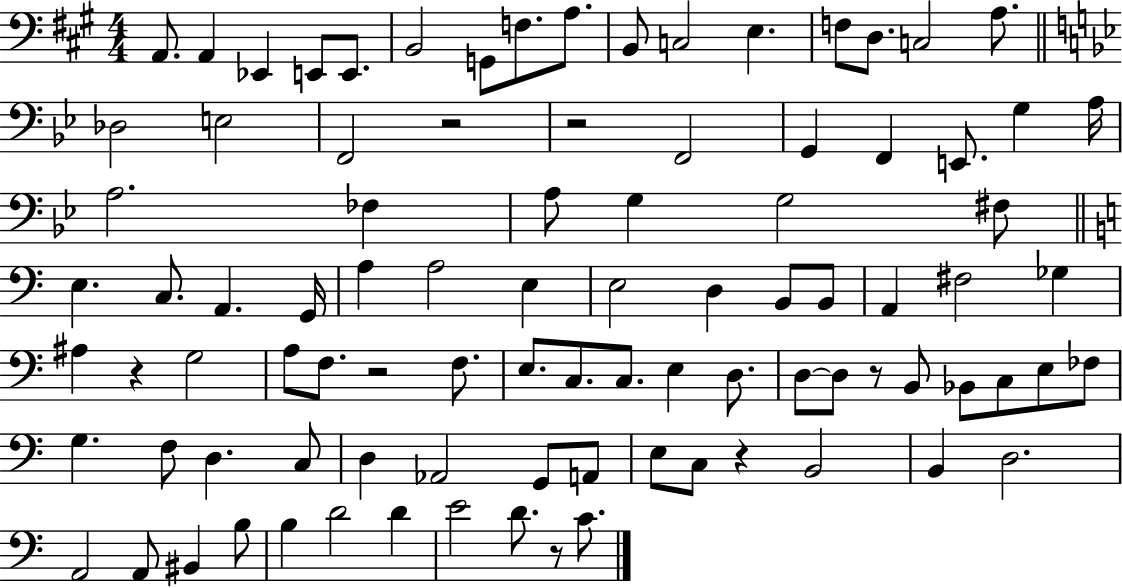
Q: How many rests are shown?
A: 7